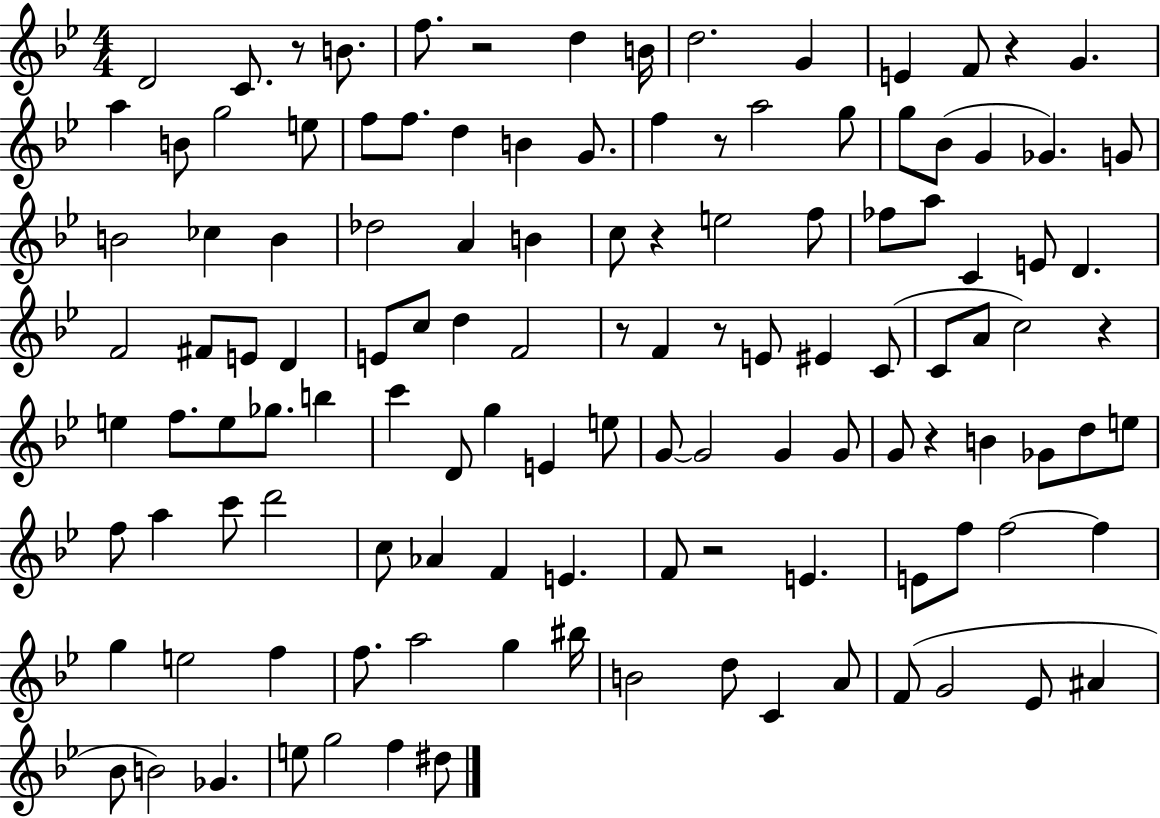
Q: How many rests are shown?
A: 10